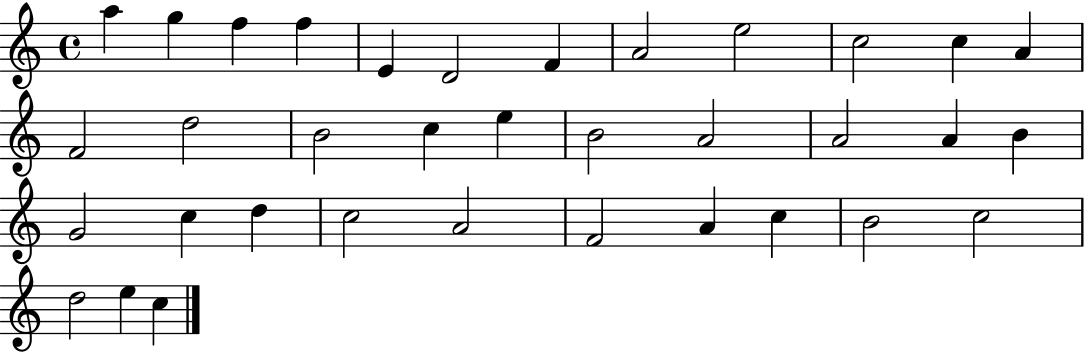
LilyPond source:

{
  \clef treble
  \time 4/4
  \defaultTimeSignature
  \key c \major
  a''4 g''4 f''4 f''4 | e'4 d'2 f'4 | a'2 e''2 | c''2 c''4 a'4 | \break f'2 d''2 | b'2 c''4 e''4 | b'2 a'2 | a'2 a'4 b'4 | \break g'2 c''4 d''4 | c''2 a'2 | f'2 a'4 c''4 | b'2 c''2 | \break d''2 e''4 c''4 | \bar "|."
}